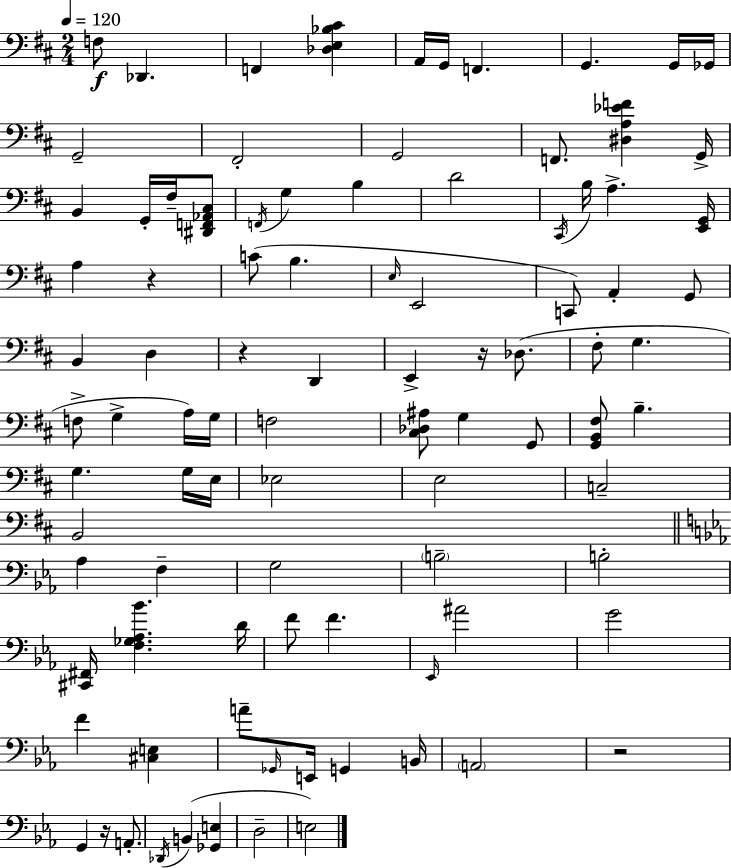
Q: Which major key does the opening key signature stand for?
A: D major